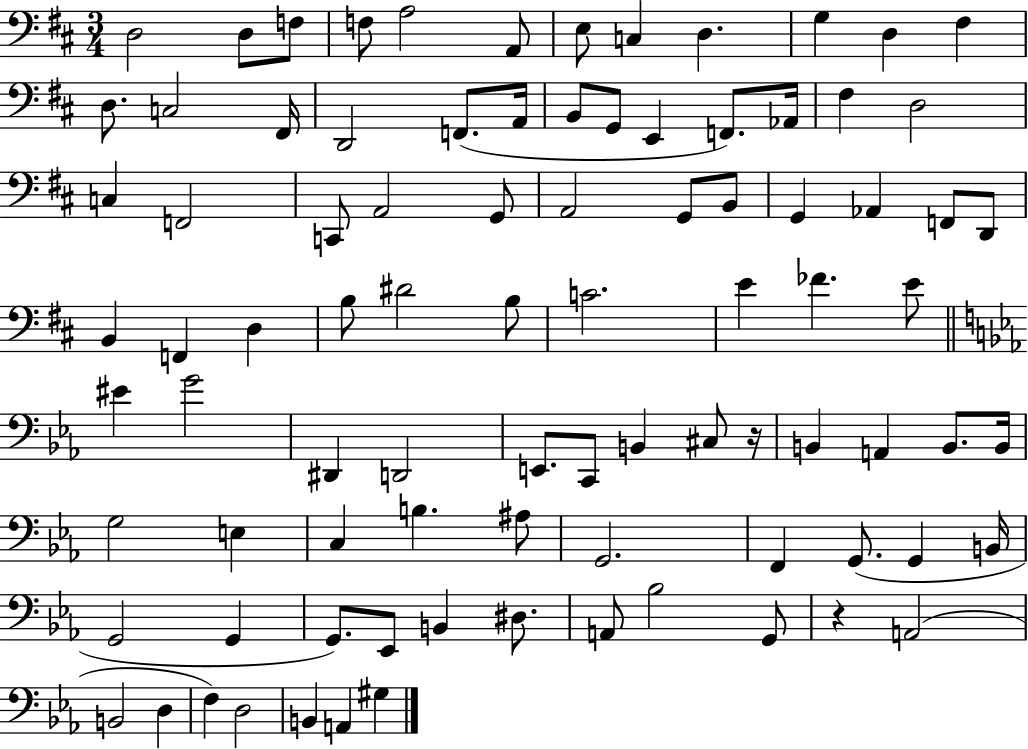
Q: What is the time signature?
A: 3/4